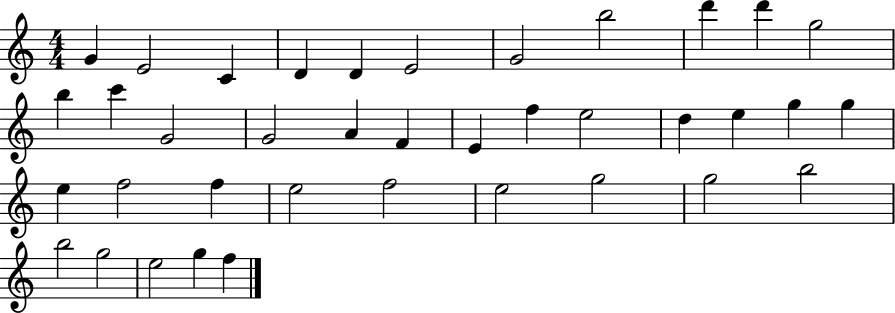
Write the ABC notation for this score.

X:1
T:
M:4/4
L:1/8
K:C
G2 E4 C2 | D2 D2 E4 | G4 b4 | d'2 d'2 g4 |
b2 c'2 G4 | G4 A2 F2 | E2 f2 e4 | d2 e2 g2 g2 |
e2 f4 f2 | e4 f4 | e4 g4 | g4 b4 |
b4 g4 | e4 g2 f2 |]